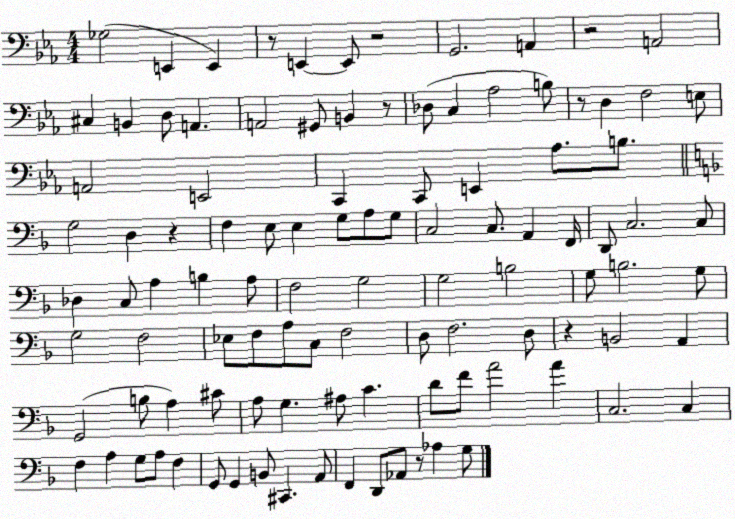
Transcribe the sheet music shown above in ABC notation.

X:1
T:
M:4/4
L:1/8
K:Eb clef=bass
(_G,4 =E,,2 =E,,2) | z =E,,2- =E,, z4 | G,,6 =A,,2 | z4 =A,,4 |
^C,2 =B,,2 D, =A,,3 | =A,,4 ^G,, =B,,2 z | (_D, C,2 A,4 =B,) | z D,2 F,4 =E, |
=A,,4 =E,,4 | C,,2 C,, =E,,2 A,3/2 =B,3/2 ||
K:F clef=bass
G,4 D,2 z2 | F,2 E, E,2 G, A, G, | C,4 C,3/2 A,,2 F,,/2 | D,, C,6 C, |
_D,2 C, A,2 =B,2 A, | F,4 G,4 | G,4 =B,4 | G, =B,6 G, |
G,4 F,4 | _E, F, A, C, F,4 | D, F,6 D, | z2 =B,,4 A,,2 |
(G,,4 =B, A,2) ^C | A, G,3 ^A, C3 | D F A4 A2 | C,6 C,2 |
F,2 A,2 G, A, F,2 | G,, G,,2 =B,, ^C,,3 A,, | F,,2 D,, _A,, z _A,2 G, |]